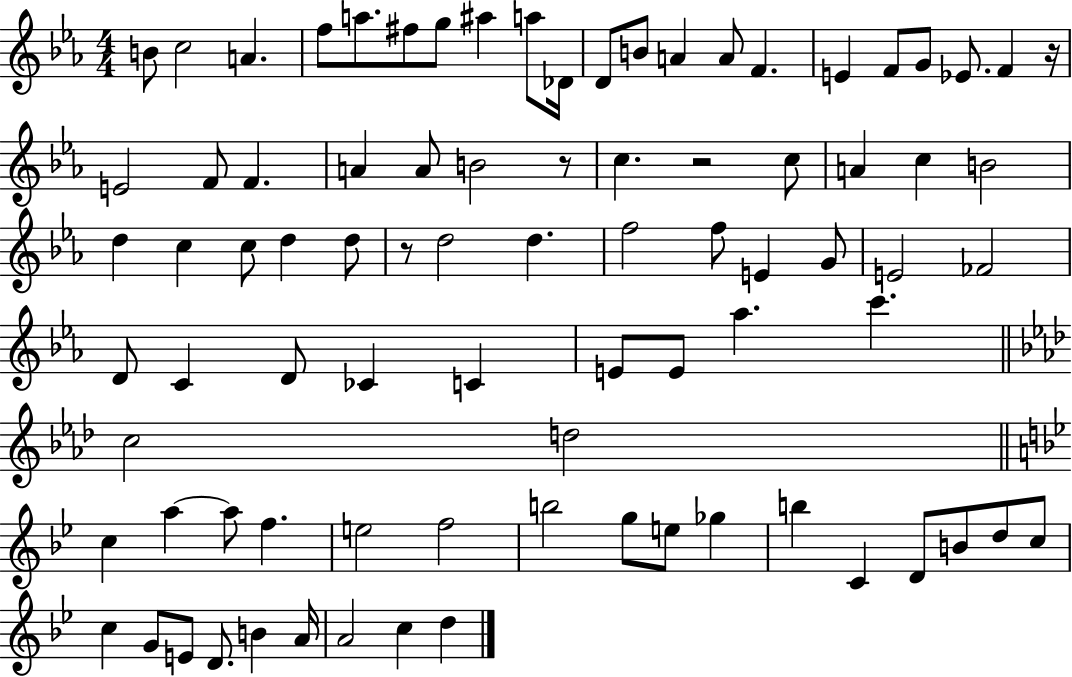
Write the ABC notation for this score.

X:1
T:
M:4/4
L:1/8
K:Eb
=B c4 =A3 | f =a3/2 ^f g ^a2 =a _D/2 | D =B =A2 =A F3 | =E2 F G _E3/2 F2 z/2 |
=E4 F F3 | =A2 =A =B4 z | c3 z4 c | =A2 c2 =B4 |
d2 c2 c d2 d | z d4 d3 | f4 f =E2 G | =E4 _F4 |
D C2 D _C2 =C2 | =E =E a3 c'3 ||
K:Ab
c4 =d4 ||
K:Gm
c2 a2- a f3 | =e4 f4 | =b4 g =e _g2 | =b2 C2 D =B d c |
c2 G =E D3/2 =B2 A/2 | A4 c2 d2 |]